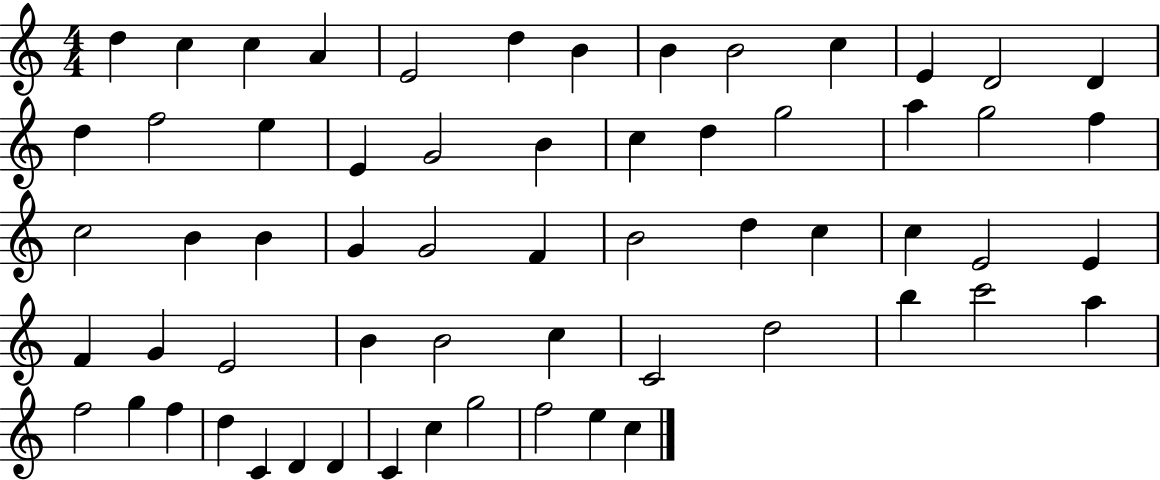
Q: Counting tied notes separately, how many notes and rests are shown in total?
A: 61